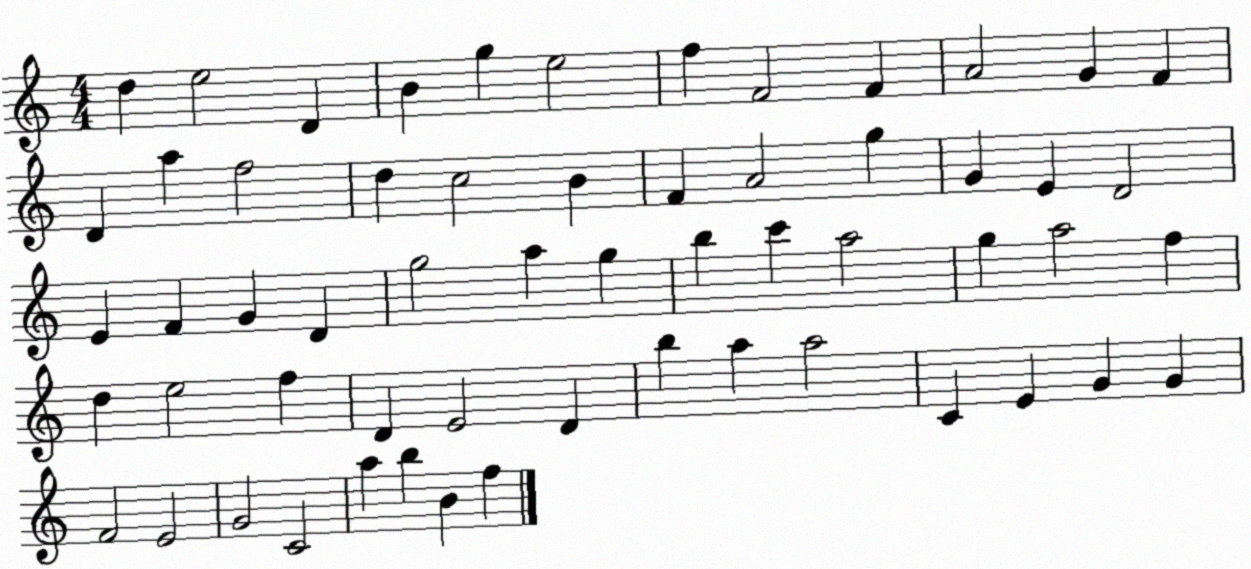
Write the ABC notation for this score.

X:1
T:
M:4/4
L:1/8
K:C
d2 e4 D2 | B2 g2 e4 | f2 F4 F2 | A4 G2 F2 |
D2 a2 f4 | d2 c4 B2 | F2 A4 g2 | G2 E2 D4 |
E2 F2 G2 D2 | g4 a2 g2 | b2 c'2 a4 | g2 a4 f2 |
d2 e4 f2 | D2 E4 D2 | b2 a2 a4 | C2 E2 G2 G2 |
F4 E4 | G4 C4 | a2 b2 B2 f2 |]